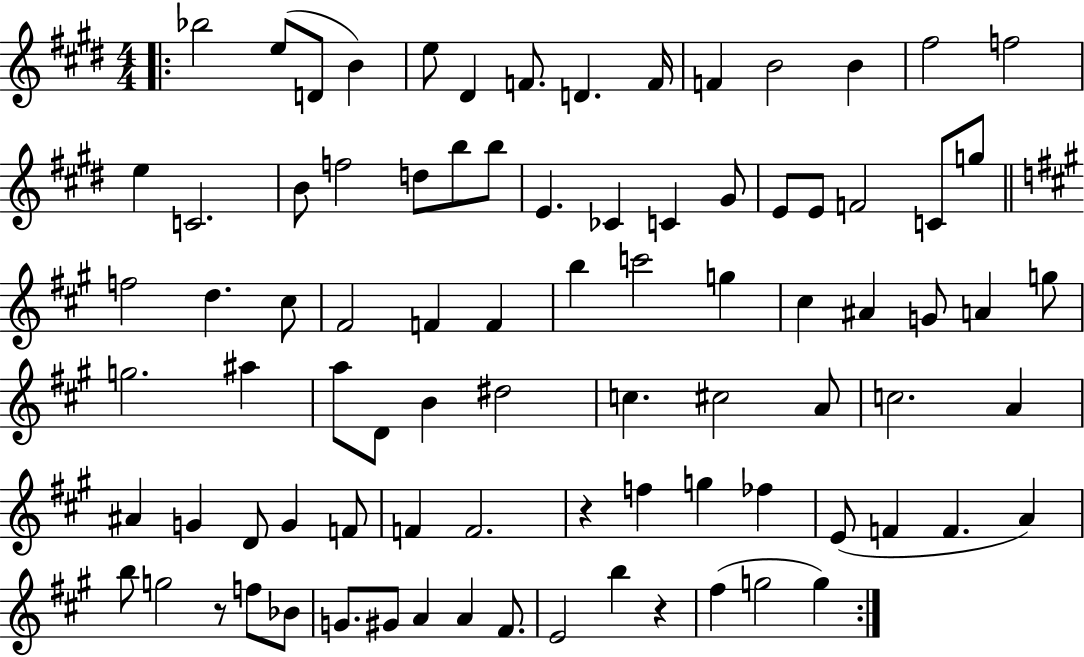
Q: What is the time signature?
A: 4/4